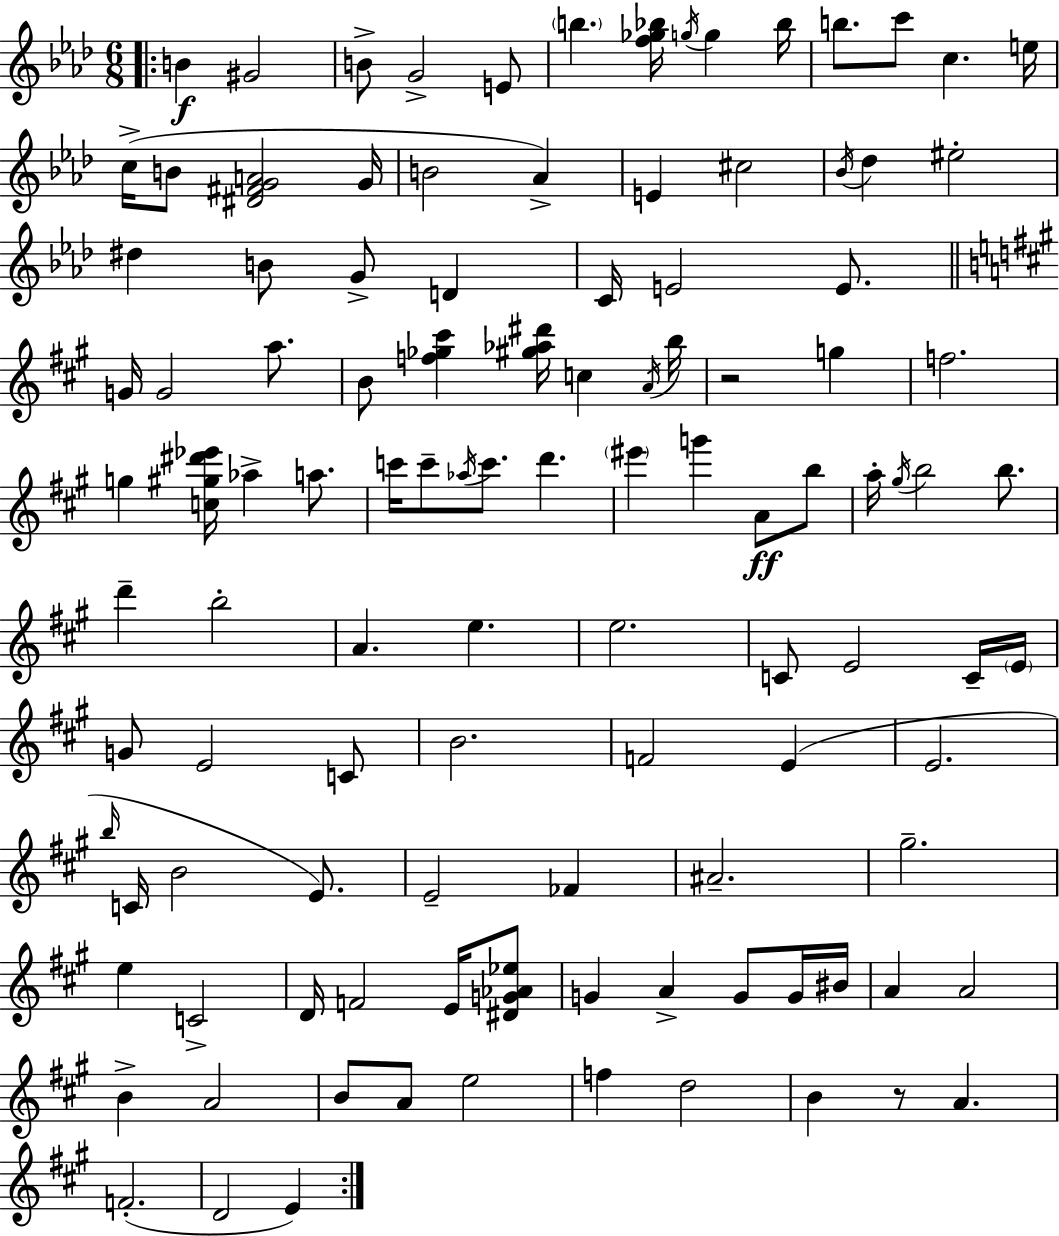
B4/q G#4/h B4/e G4/h E4/e B5/q. [F5,Gb5,Bb5]/s {G5/s} G5/q Bb5/s B5/e. C6/e C5/q. E5/s C5/s B4/e [D#4,F#4,G4,A4]/h G4/s B4/h Ab4/q E4/q C#5/h {Bb4/s} Db5/q E#5/h D#5/q B4/e G4/e D4/q C4/s E4/h E4/e. G4/s G4/h A5/e. B4/e [F5,Gb5,C#6]/q [G#5,Ab5,D#6]/s C5/q {A4/s} B5/s R/h G5/q F5/h. G5/q [C5,G#5,D#6,Eb6]/s Ab5/q A5/e. C6/s C6/e {Ab5/s} C6/e. D6/q. E#6/q G6/q A4/e B5/e A5/s {G#5/s} B5/h B5/e. D6/q B5/h A4/q. E5/q. E5/h. C4/e E4/h C4/s E4/s G4/e E4/h C4/e B4/h. F4/h E4/q E4/h. {B5/s} C4/s B4/h E4/e. E4/h Fb4/q A#4/h. G#5/h. E5/q C4/h D4/s F4/h E4/s [D#4,G4,Ab4,Eb5]/e G4/q A4/q G4/e G4/s B#4/s A4/q A4/h B4/q A4/h B4/e A4/e E5/h F5/q D5/h B4/q R/e A4/q. F4/h. D4/h E4/q